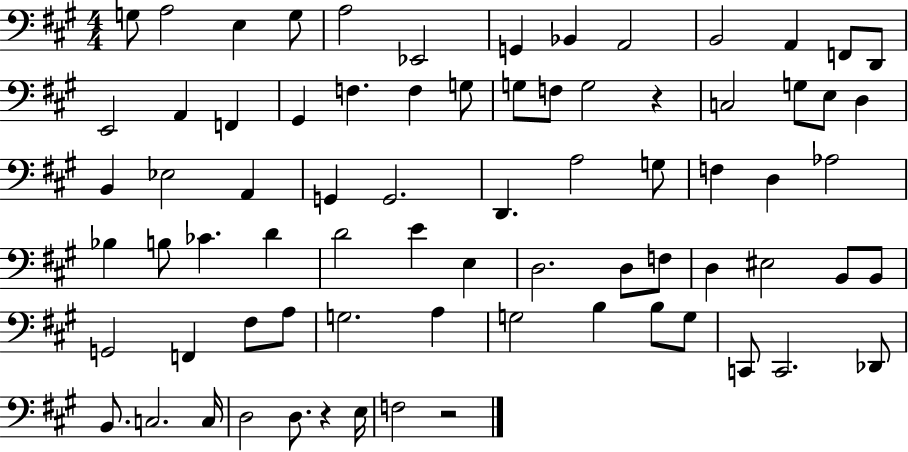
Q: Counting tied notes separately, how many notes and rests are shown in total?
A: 75